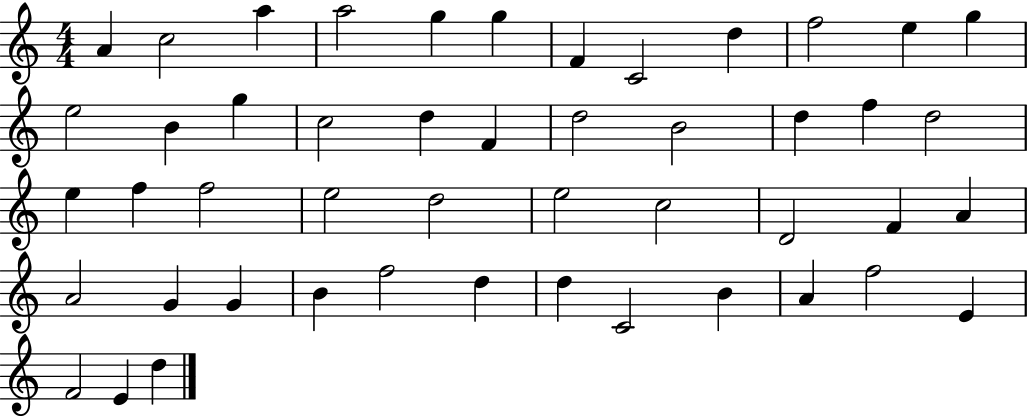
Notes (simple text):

A4/q C5/h A5/q A5/h G5/q G5/q F4/q C4/h D5/q F5/h E5/q G5/q E5/h B4/q G5/q C5/h D5/q F4/q D5/h B4/h D5/q F5/q D5/h E5/q F5/q F5/h E5/h D5/h E5/h C5/h D4/h F4/q A4/q A4/h G4/q G4/q B4/q F5/h D5/q D5/q C4/h B4/q A4/q F5/h E4/q F4/h E4/q D5/q